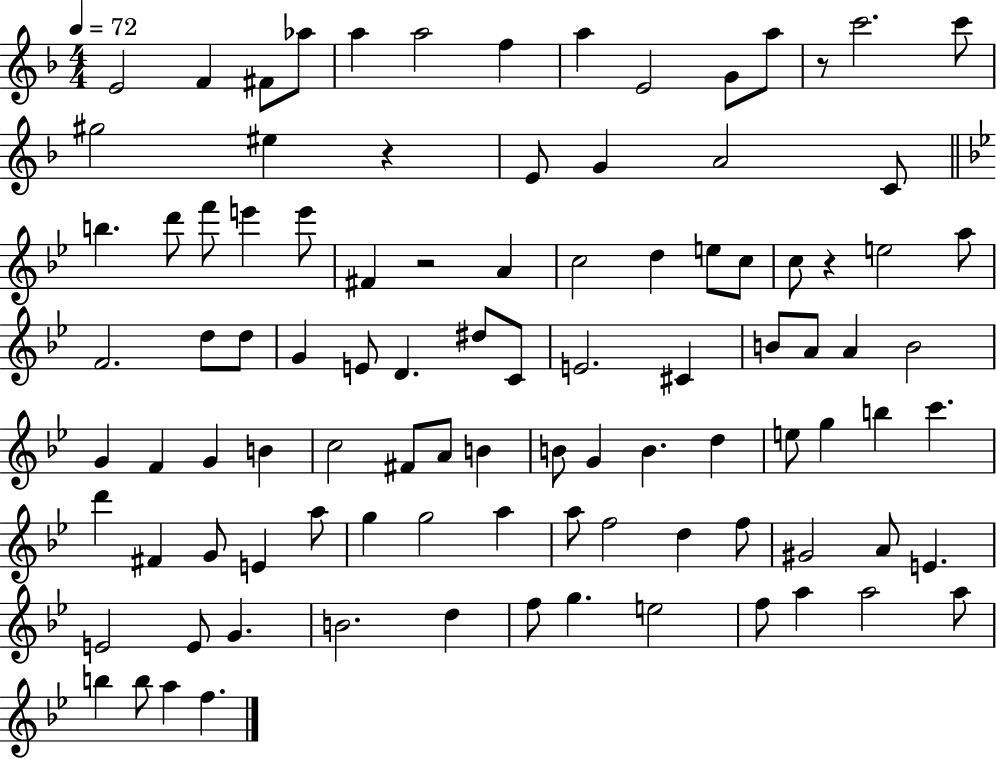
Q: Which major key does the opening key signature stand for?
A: F major